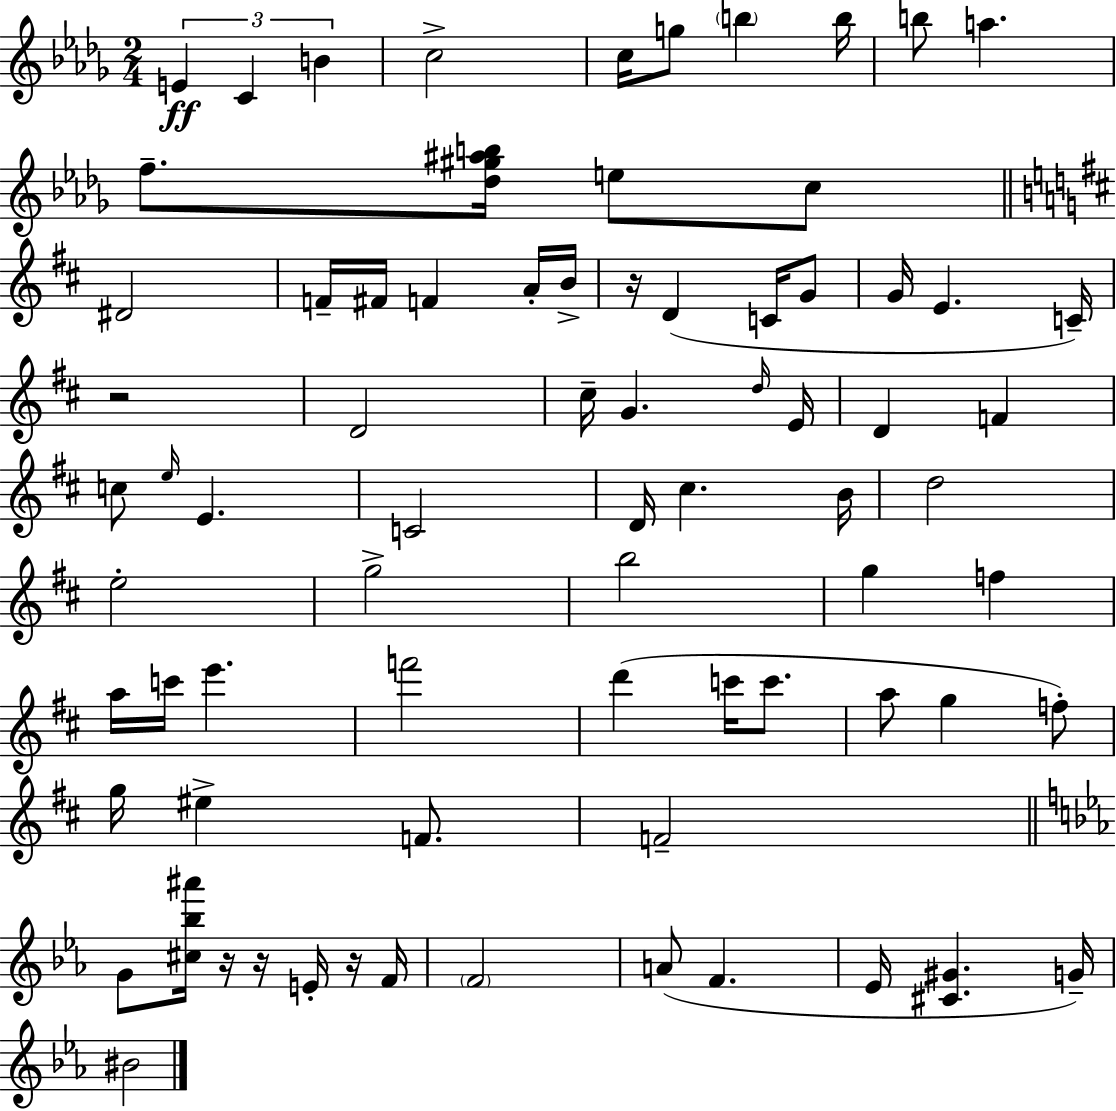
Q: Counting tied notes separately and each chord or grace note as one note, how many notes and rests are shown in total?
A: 76